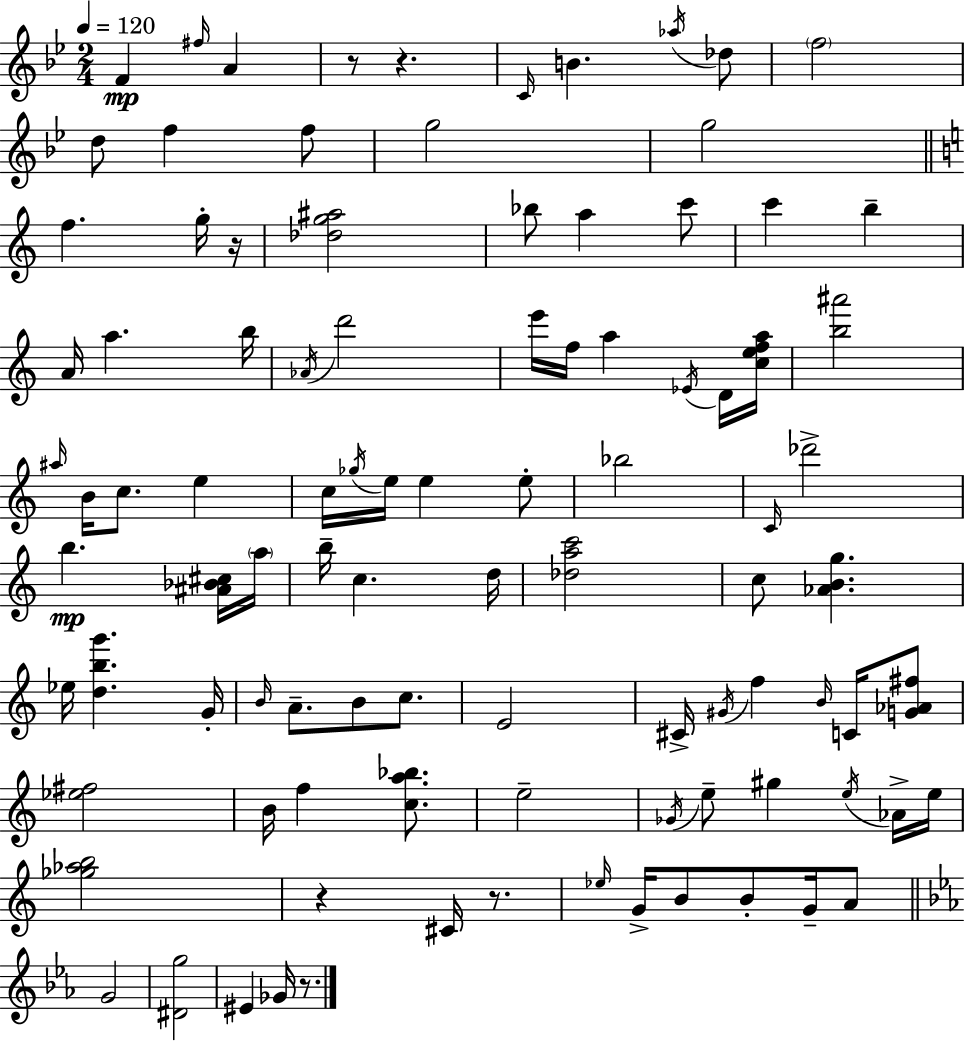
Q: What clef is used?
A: treble